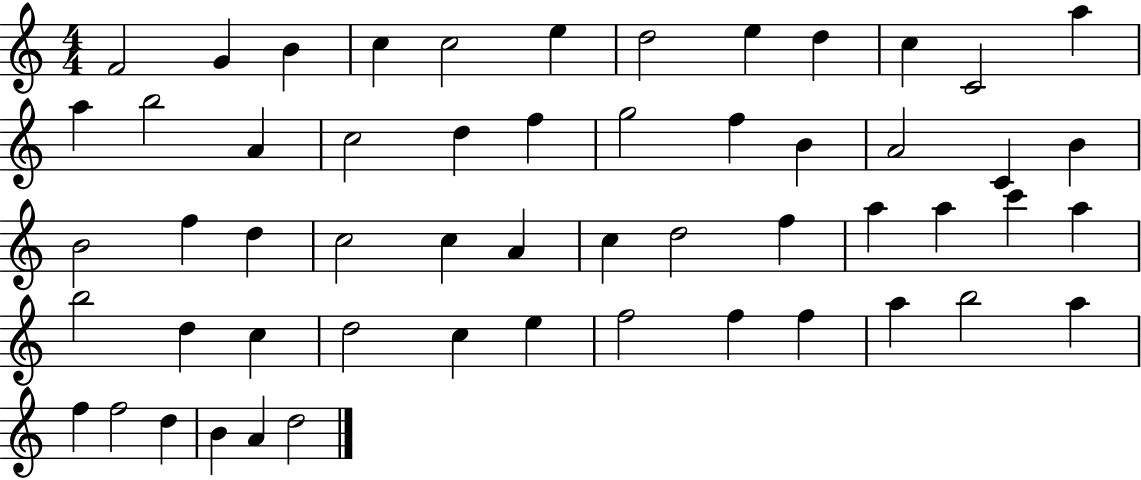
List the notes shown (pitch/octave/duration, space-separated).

F4/h G4/q B4/q C5/q C5/h E5/q D5/h E5/q D5/q C5/q C4/h A5/q A5/q B5/h A4/q C5/h D5/q F5/q G5/h F5/q B4/q A4/h C4/q B4/q B4/h F5/q D5/q C5/h C5/q A4/q C5/q D5/h F5/q A5/q A5/q C6/q A5/q B5/h D5/q C5/q D5/h C5/q E5/q F5/h F5/q F5/q A5/q B5/h A5/q F5/q F5/h D5/q B4/q A4/q D5/h